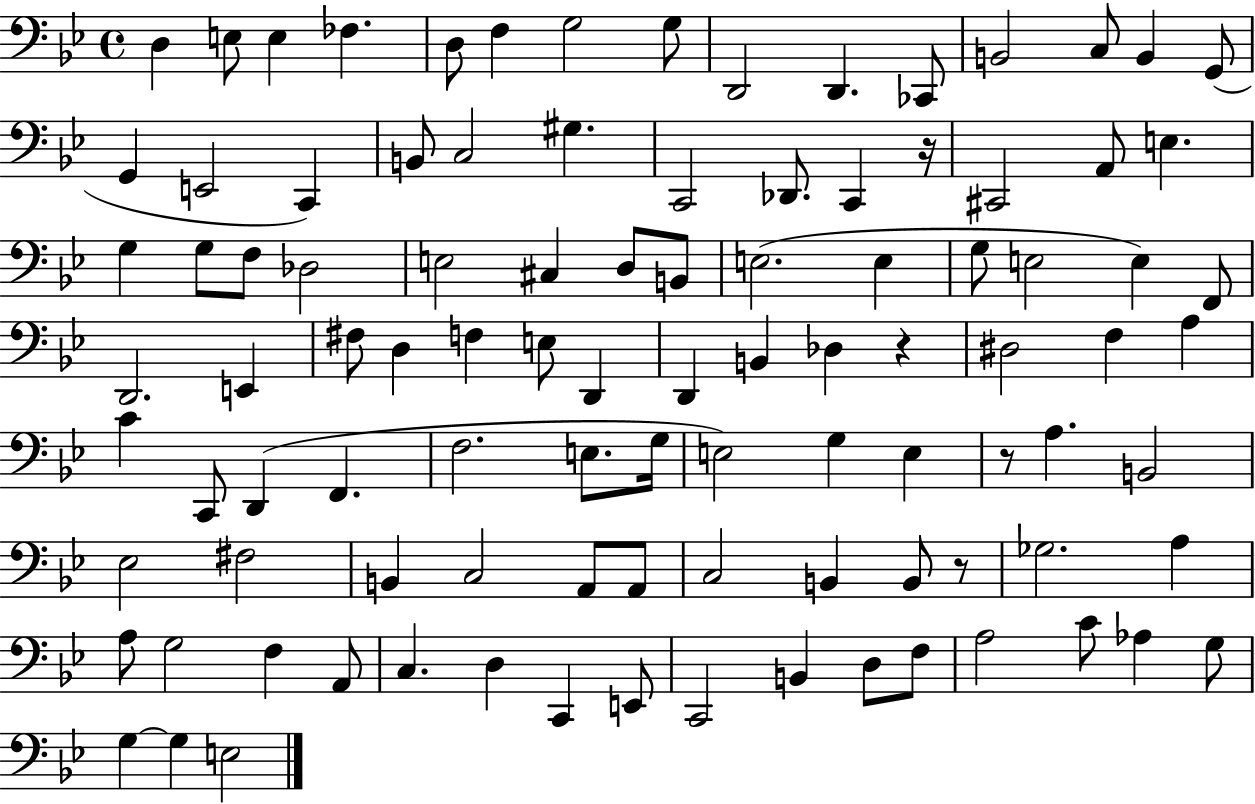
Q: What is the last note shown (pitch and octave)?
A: E3